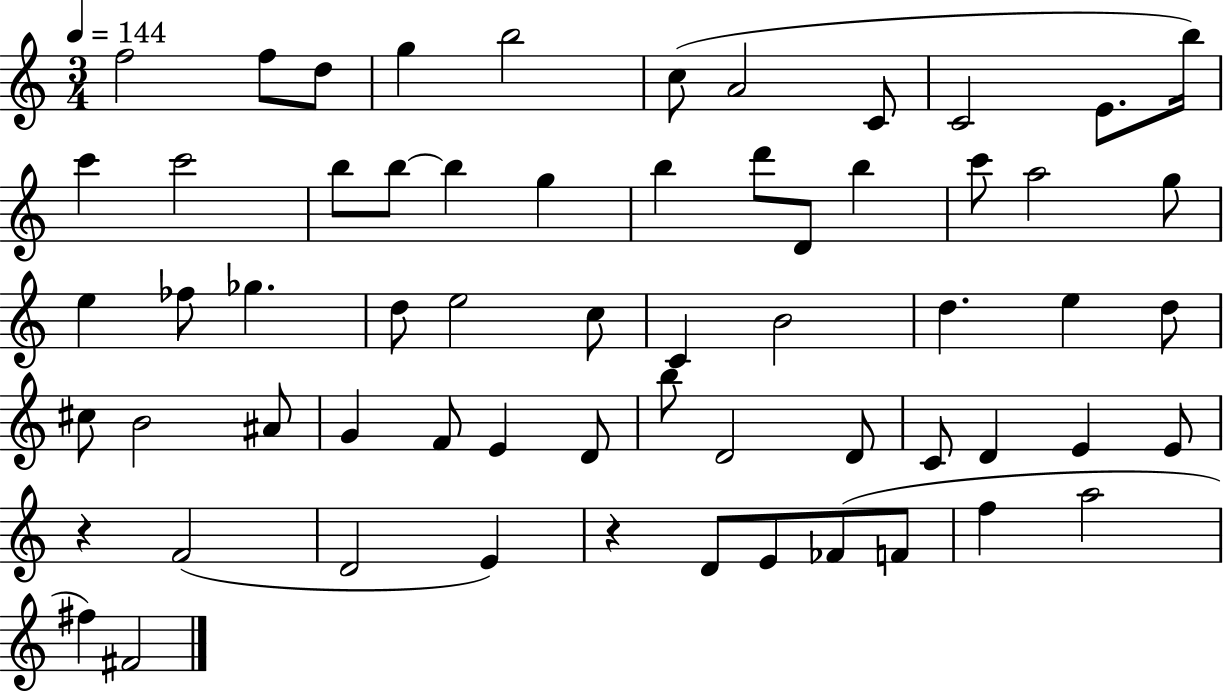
F5/h F5/e D5/e G5/q B5/h C5/e A4/h C4/e C4/h E4/e. B5/s C6/q C6/h B5/e B5/e B5/q G5/q B5/q D6/e D4/e B5/q C6/e A5/h G5/e E5/q Fb5/e Gb5/q. D5/e E5/h C5/e C4/q B4/h D5/q. E5/q D5/e C#5/e B4/h A#4/e G4/q F4/e E4/q D4/e B5/e D4/h D4/e C4/e D4/q E4/q E4/e R/q F4/h D4/h E4/q R/q D4/e E4/e Fb4/e F4/e F5/q A5/h F#5/q F#4/h